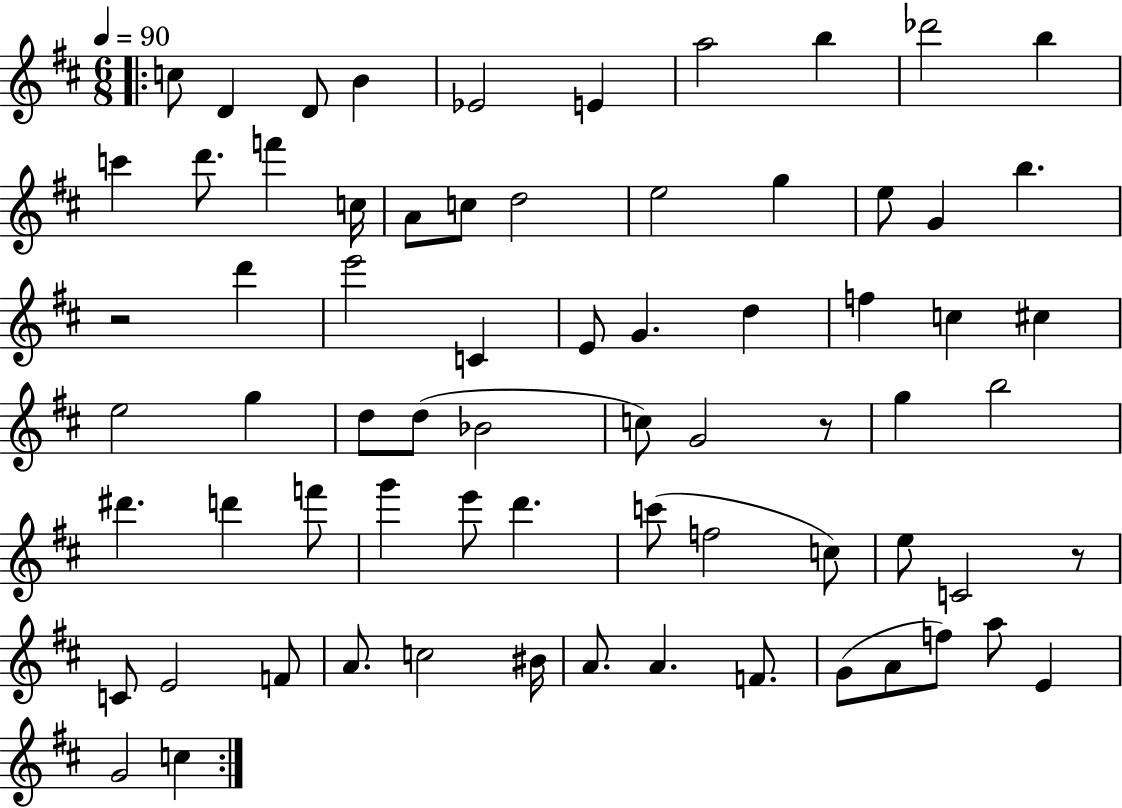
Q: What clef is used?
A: treble